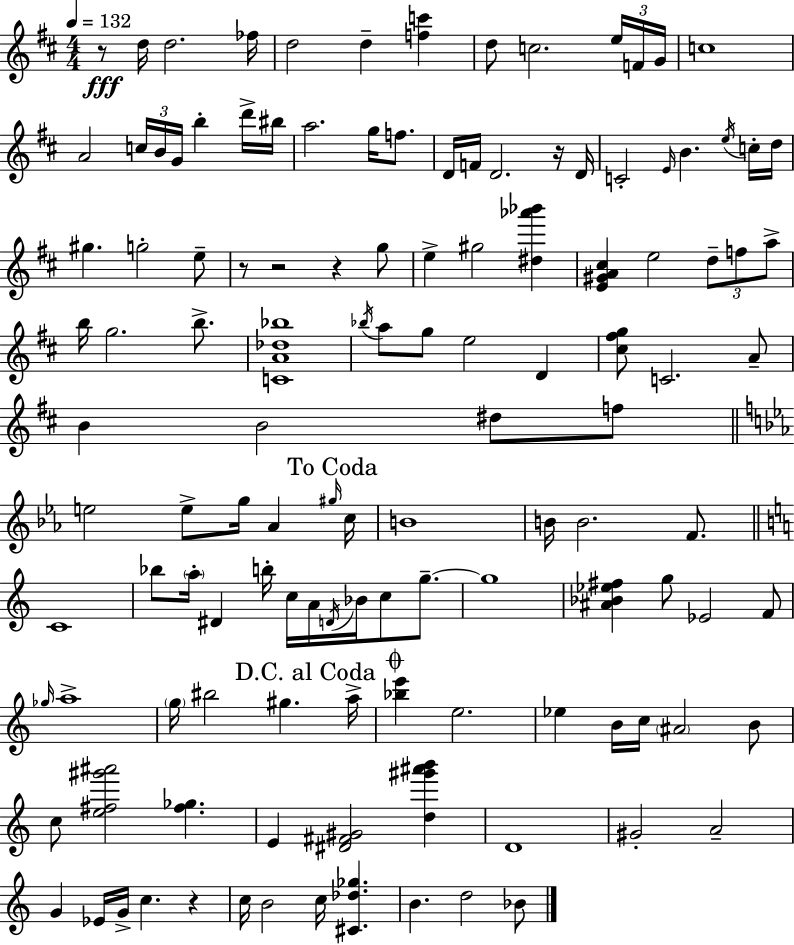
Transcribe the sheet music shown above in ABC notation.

X:1
T:
M:4/4
L:1/8
Q:1/4=132
K:D
!fff!z d/2 d6 _f/2 | d4 !tenuto!d2 [=f=c']2 | d =c6 (3e/2 =F/2 G/2 | =c8 |
A4 (3=c/2 B/2 G/2 .b2 !accent!d'/2 ^b/2 | a6 g/2 =f3/2 | D/2 =F/2 D6 z/2 D/2 | .=C4 {E/2} B3 {/e/2} .=c/2 d/2 |
^g3 .=g4 !tenuto!e | z z4 z2 g | !accent!e2 ^g4 [^d_a'_b']2 | [E^GAc]2 e4 (3!tenuto!d =f !accent!a |
b/2 g6 !accent!b3/2 | [=CA_d_b]8 | {/_b/2} a g e4 D2 | [cfg] =C6 !tenuto!A |
B2 B4 ^d =f ||
K:Eb
=e4 !accent!=e g/2 A2 {^g/2} c/2 "^To Coda"| =B8 | =B/2 =B6 F3/2 ||
K:Am
C8 | _b .a/2 ^D2 .=b/2 c/2 A/2 {/=D/2} _B/2 c !tenuto!g3/2- | g8 | [^A_B_e^f]2 g _E4 =F |
{_g/2} !accent!a8 | g/2 ^b4 ^g3 !accent!a/2 "^D.C. al Coda"| !coda![_be']2 e6 | _e2 B/2 c/2 ^A4 B |
c [e^f^g'^a']4 [^f_g]3 | E2 [^D^F^G]4 [=d^g'^a'b']2 | D8 | .^G4 !tenuto!A4 |
G2 _E/2 !accent!G/2 c3 z2 | c/2 B4 c/2 [^C_d_g]3 | B3 d4 _B |]